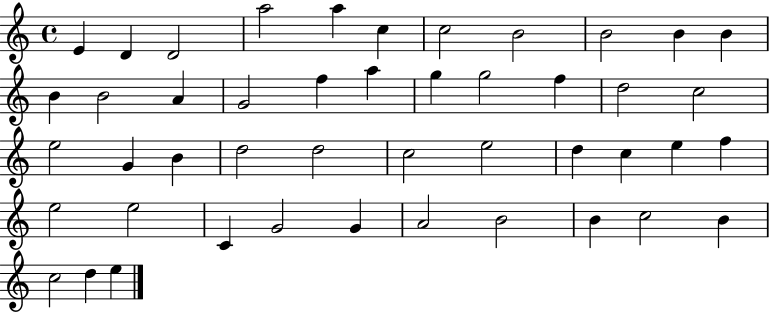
{
  \clef treble
  \time 4/4
  \defaultTimeSignature
  \key c \major
  e'4 d'4 d'2 | a''2 a''4 c''4 | c''2 b'2 | b'2 b'4 b'4 | \break b'4 b'2 a'4 | g'2 f''4 a''4 | g''4 g''2 f''4 | d''2 c''2 | \break e''2 g'4 b'4 | d''2 d''2 | c''2 e''2 | d''4 c''4 e''4 f''4 | \break e''2 e''2 | c'4 g'2 g'4 | a'2 b'2 | b'4 c''2 b'4 | \break c''2 d''4 e''4 | \bar "|."
}